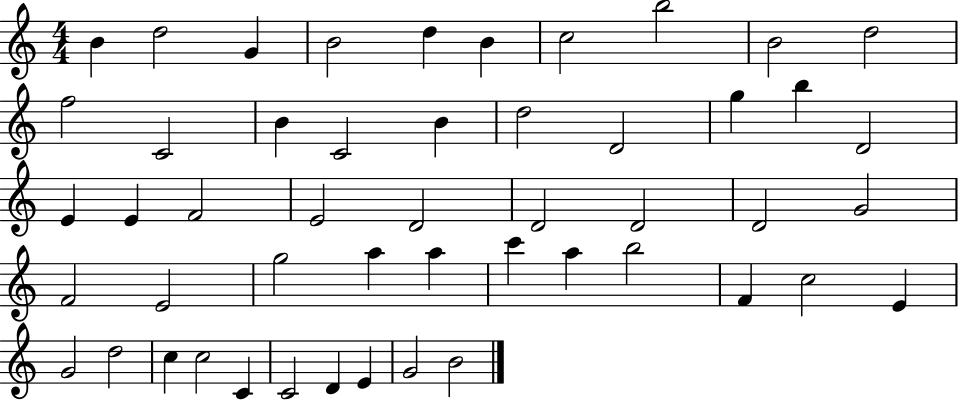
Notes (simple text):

B4/q D5/h G4/q B4/h D5/q B4/q C5/h B5/h B4/h D5/h F5/h C4/h B4/q C4/h B4/q D5/h D4/h G5/q B5/q D4/h E4/q E4/q F4/h E4/h D4/h D4/h D4/h D4/h G4/h F4/h E4/h G5/h A5/q A5/q C6/q A5/q B5/h F4/q C5/h E4/q G4/h D5/h C5/q C5/h C4/q C4/h D4/q E4/q G4/h B4/h